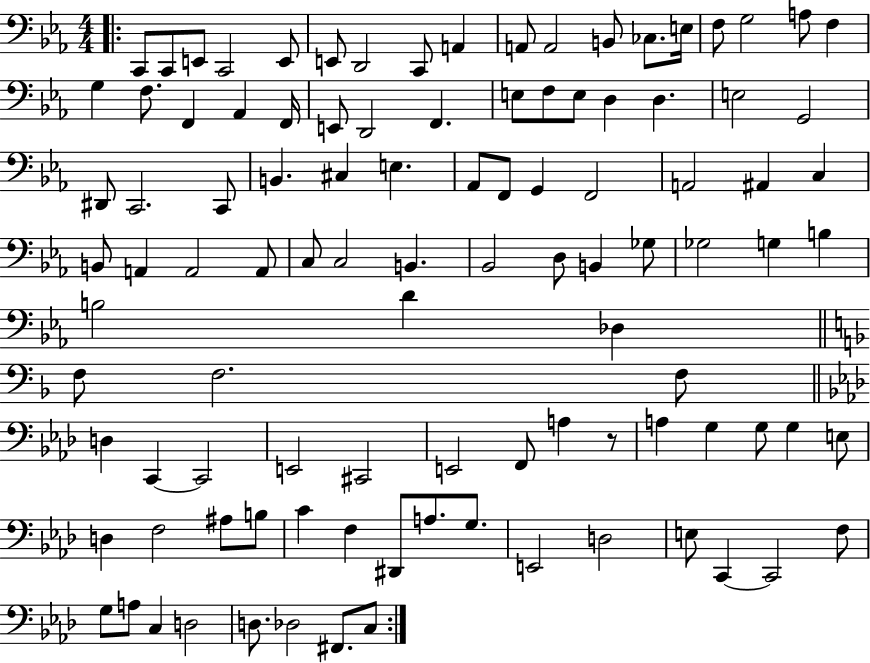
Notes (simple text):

C2/e C2/e E2/e C2/h E2/e E2/e D2/h C2/e A2/q A2/e A2/h B2/e Cb3/e. E3/s F3/e G3/h A3/e F3/q G3/q F3/e. F2/q Ab2/q F2/s E2/e D2/h F2/q. E3/e F3/e E3/e D3/q D3/q. E3/h G2/h D#2/e C2/h. C2/e B2/q. C#3/q E3/q. Ab2/e F2/e G2/q F2/h A2/h A#2/q C3/q B2/e A2/q A2/h A2/e C3/e C3/h B2/q. Bb2/h D3/e B2/q Gb3/e Gb3/h G3/q B3/q B3/h D4/q Db3/q F3/e F3/h. F3/e D3/q C2/q C2/h E2/h C#2/h E2/h F2/e A3/q R/e A3/q G3/q G3/e G3/q E3/e D3/q F3/h A#3/e B3/e C4/q F3/q D#2/e A3/e. G3/e. E2/h D3/h E3/e C2/q C2/h F3/e G3/e A3/e C3/q D3/h D3/e. Db3/h F#2/e. C3/e